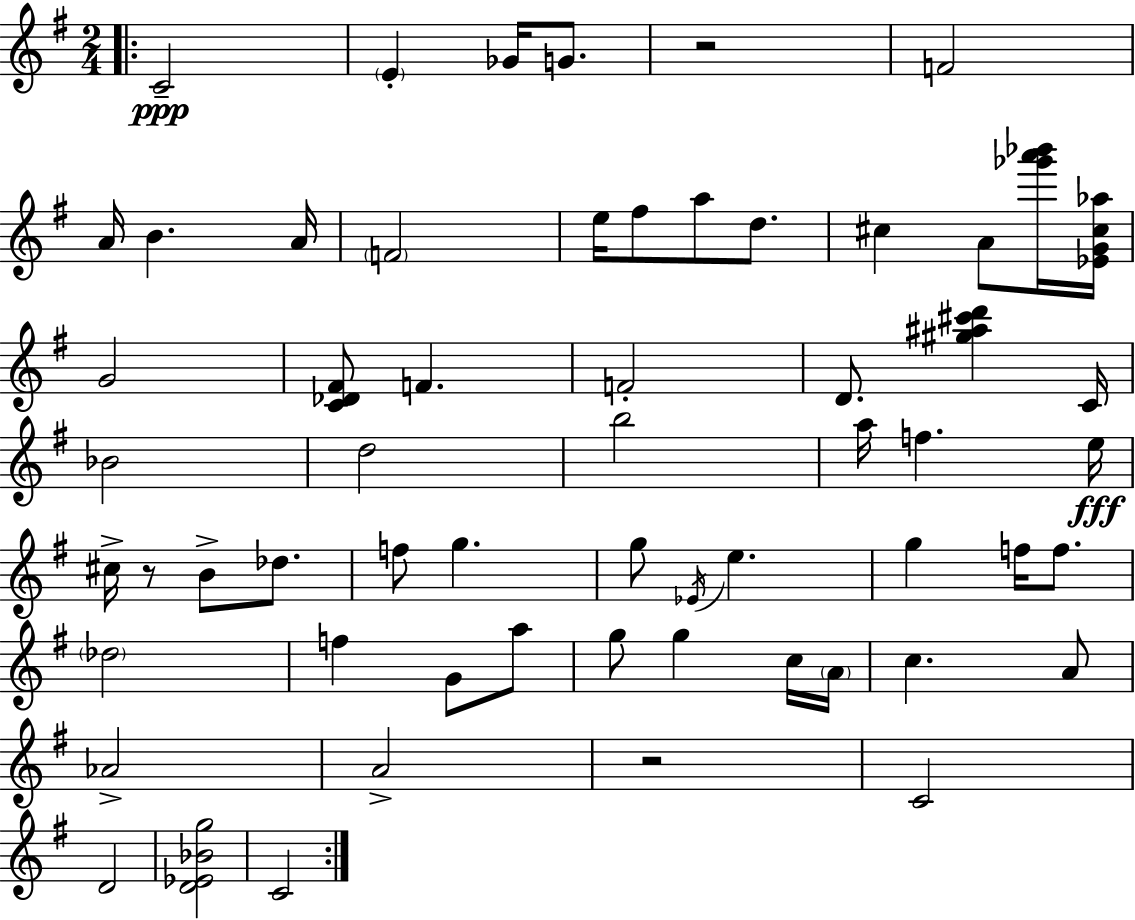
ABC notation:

X:1
T:
M:2/4
L:1/8
K:Em
|: !ppp!!tenuto!C4 | .E2 _G/2 =G3/2 | z4 | =F4 |
A/2 B3 A/2 | =F4 | e/2 f a d3/2 | ^c2 A [_g'a'_b']/2 [_E=G^c_a]/2 |
G4 | [C_DF] =F3 | .=F4 | D3/2 [^g^a^c'd']2 =C/2 |
_B4 | d4 | b4 | a/2 =f3 !fff!e/2 |
!accent!^c/2 z !accent!B _d3/2 | =f g3 | g {/_E/2} =e3 | g2 =f/2 =f3/2 |
_d4 | =f2 G a | g g2 c/2 A/2 | c3 A |
!accent!_A4 | !accent!A4 | z4 | C4 |
D4 | [D_E_Bg]4 | C4 :|